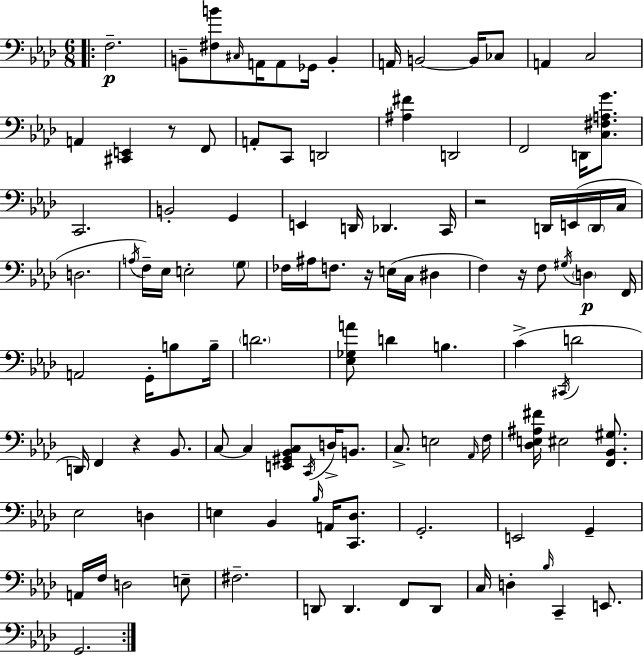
X:1
T:
M:6/8
L:1/8
K:Ab clef=bass
|: !p!!tenuto!F,6 | !tenuto!=B,, [^F,=B] {^C,/2} =A,,/2 =A,, _G,,/2 .=B,,2 | =A,,/2 =B,,4- =B,,/2 _C, | =A,,2 C,4 |
=A,,2 [^C,,=E,,]2 z F,, | .=A,, C,, =D,,4 | [^A,^F]2 =D,,4 | F,,4 =D,,/2 [C,^F,=A,G]3/2 |
C,,6 | .=B,,4 G,,2 | =E,,2 =D,,/2 _D,,3 C,,/2 | z4 =D,,/2 (=E,,/2 =D,,/2 C,/2 |
=D,6 | {/=A,/2} !tenuto!F,/2) E,/2 .=E,4 G, | _F,/2 ^A,/2 =F,3/2 z/2 (=E,/2 C,/2 ^D,2 | F,2) z/2 F, {/^G,/2} !p!=D,2 F,,/2 |
=A,,4 .G,,/2 =B, !tenuto!=B,/2 | =D6 | [E,_G,=A] =D2 =B,3 | (!accent!C2 {/^C,,/2} =D4 |
=D,,/2) F,,2 z2 B,,3/2 | C,- C,2 [=E,,^G,,B,,C,] {/C,,/2} !accent!=D,/2 =B,,3/2 | !accent!C,3/2 =E,4 {A,,/2} F,/2 | [D,=E,^A,^F]/2 ^E,4 [=F,,B,,^G,]3/2 |
E,4 =D,2 | =E,2 B,,2 {B,/2} =A,,/2 [C,,D,]3/2 | .G,,6 | =E,,4 !tenuto!G,,2 |
=A,,/2 F,/2 =D,4 !tenuto!=E, | !tenuto!^F,6 | =D,, =D,,3 F,, =D,, | C,/2 .=D,2 {B,/2} !tenuto!C,,2 =E,,3/2 |
G,,6 :|